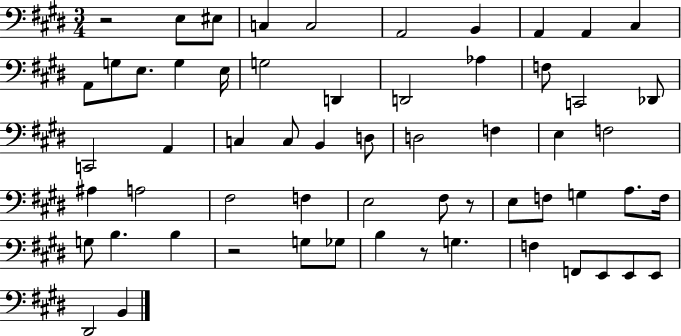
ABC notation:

X:1
T:
M:3/4
L:1/8
K:E clef=bass
z4 E, ^E, | =C,2 =C,4 | A,,4 B,,2 | A,,2 A,,2 C,2 |
A,, =G, E,3/2 =G,2 E,/2 | =G,4 =D,,2 | =D,,4 _A,2 | =F, =C,,4 _D,, |
=C,,4 A,,2 | =C,2 =C, B,,2 =D, | =D,4 =F,2 | E,2 =F,4 |
^A,2 =A,4 | F,4 =F,2 | E,4 F, z | E, =F, =G,2 A,3/2 =F,/2 |
=G, B,3 B,2 | z4 =G, _G, | B,2 z =G,3 | =F,2 =F,, E,, E,, E,, |
D,,4 B,,2 |]